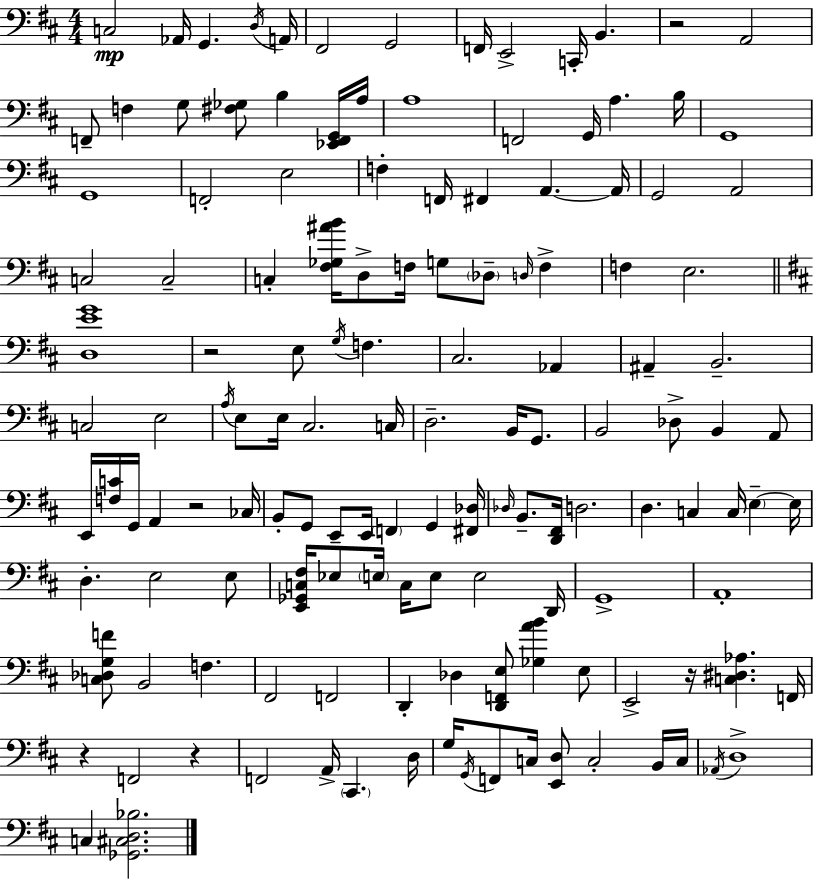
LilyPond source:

{
  \clef bass
  \numericTimeSignature
  \time 4/4
  \key d \major
  c2\mp aes,16 g,4. \acciaccatura { d16 } a,16 | fis,2 g,2 | f,16 e,2-> c,16-. b,4. | r2 a,2 | \break f,8-- f4 g8 <fis ges>8 b4 <ees, f, g,>16 a16 | a1 | f,2 g,16 a4. b16 | g,1 | \break g,1 | f,2-. e2 | f4-. f,16 fis,4 a,4.~ a,16 | g,2 a,2 | \break c2 c2-- | c4-. <fis ges ais' b'>16 d8-> f16 g8 \parenthesize des8-- \grace { d16 } f4-> | f4 e2. | \bar "||" \break \key d \major <d e' g'>1 | r2 e8 \acciaccatura { g16 } f4. | cis2. aes,4 | ais,4-- b,2.-- | \break c2 e2 | \acciaccatura { a16 } e8 e16 cis2. c16 | d2.-- b,16 g,8. | b,2 des8-> b,4 a,8 | \break e,16 <f c'>16 g,16 a,4 r2 ces16 | b,8-. g,8 e,8-- e,16 \parenthesize f,4 g,4 <fis, des>16 | \grace { des16 } b,8.-- <d, fis,>16 d2. | d4. c4 c16 \parenthesize e4--~ e16 | \break d4.-. e2 e8 | <e, ges, c fis>16 ees8 \parenthesize e16 c16 e8 e2 d,16 | g,1-> | a,1-. | \break <c des g f'>8 b,2 f4. | fis,2 f,2 | d,4-. des4 <d, f, e>8 <ges a' b'>4 e8 | e,2-> r16 <c dis aes>4. f,16 | \break r4 f,2 r4 | f,2 a,16-> \parenthesize cis,4. d16 | g16 \acciaccatura { g,16 } f,8 c16 <e, d>8 c2-. b,16 c16 | \acciaccatura { aes,16 } d1-> | \break c4 <ges, cis d bes>2. | \bar "|."
}